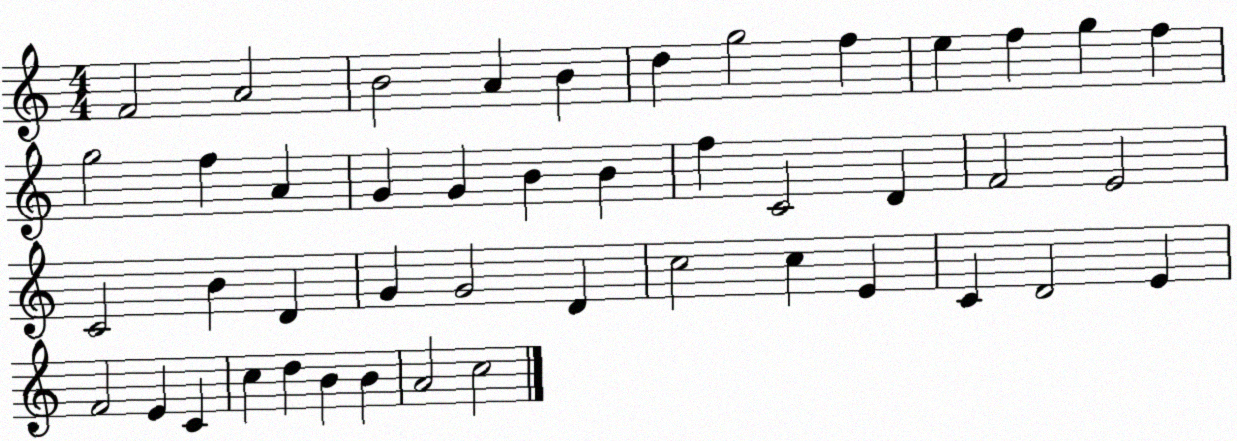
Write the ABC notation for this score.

X:1
T:
M:4/4
L:1/8
K:C
F4 A4 | B4 A2 B2 | d2 g4 f2 | e2 f2 g2 f2 |
g4 f2 A2 | G2 G2 B2 B2 | f2 C4 D2 | F4 E4 |
C4 B2 D2 | G2 G4 D2 | c4 c2 E2 | C2 D4 E2 |
F4 E2 C2 | c2 d2 B2 B2 | A4 c4 |]